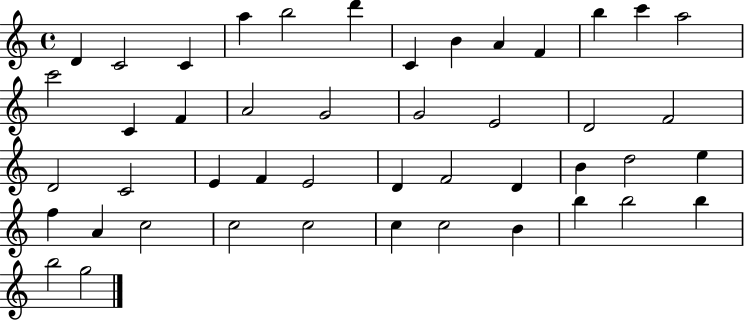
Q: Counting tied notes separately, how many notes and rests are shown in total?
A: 46